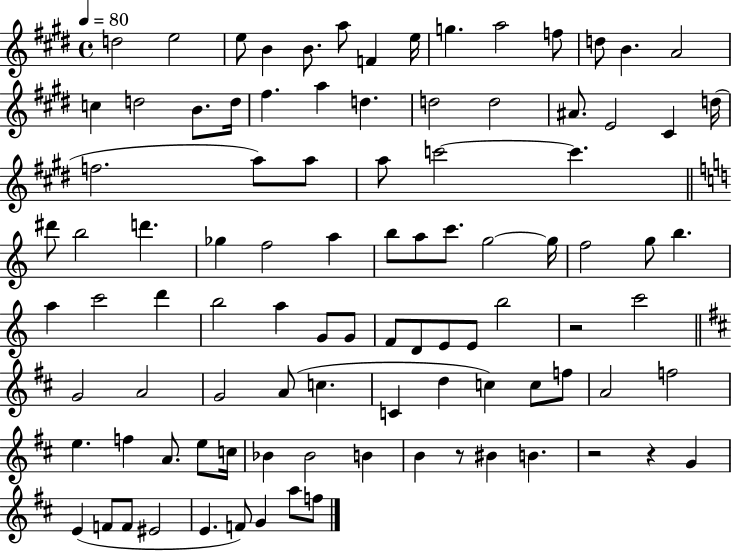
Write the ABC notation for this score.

X:1
T:
M:C
L:1/8
Q:1/4=80
K:E
=d4 e4 | e B2 B3/2 a =F2 e/2 | =g3 a4 =f | =d B3 A4 |
=c2 =d4 B3/2 =d/2 | f3 a2 =d3 | =d4 =d4 | ^A3/2 E4 C2 (=d/2 |
=f6 a) a | a =c'4- =c'3 ||
K:Am
^d' b4 =d'3 | _g2 f4 a2 | b a c'3/2 g4- g/2 | f4 g b3 |
a2 c'4 d'2 | b4 a2 G G | F D E E b4 | z4 c'4 ||
K:Bm
G4 A4 | G4 (A =c3 | =C2 d2 =c2) =c =f | A4 =f4 |
e3 =f2 A3/2 e =c/2 | _B2 _B4 =B2 | B2 z ^B2 =B3 | z4 z2 G2 |
(E2 =F =F ^E4 | E3 =F) G2 a =f |]